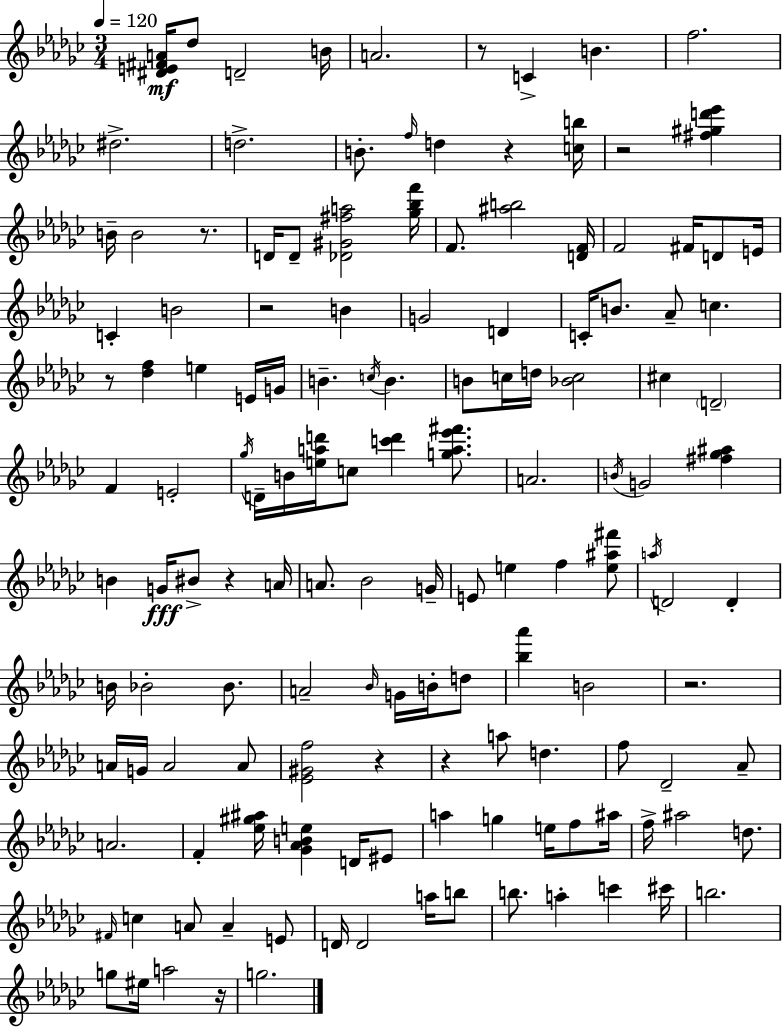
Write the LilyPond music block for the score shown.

{
  \clef treble
  \numericTimeSignature
  \time 3/4
  \key ees \minor
  \tempo 4 = 120
  <dis' e' fis' a'>16\mf des''8 d'2-- b'16 | a'2. | r8 c'4-> b'4. | f''2. | \break dis''2.-> | d''2.-> | b'8.-. \grace { f''16 } d''4 r4 <c'' b''>16 | r2 <fis'' gis'' d''' ees'''>4 | \break b'16-- b'2 r8. | d'16 d'8-- <des' gis' fis'' a''>2 <ges'' bes'' f'''>16 | f'8. <ais'' b''>2 <d' f'>16 | f'2 fis'16 d'8 e'16 | \break c'4-. b'2 | r2 b'4 | g'2 d'4 | c'16-. b'8. aes'8-- c''4. | \break r8 <des'' f''>4 e''4 e'16 g'16 | b'4.-- \acciaccatura { c''16 } b'4. | b'8 c''16 d''16 <bes' c''>2 | cis''4 \parenthesize d'2-- | \break f'4 e'2-. | \acciaccatura { ges''16 } d'16-- b'16 <e'' a'' d'''>16 c''8 <c''' d'''>4 <g'' a'' ees''' fis'''>8. | a'2. | \acciaccatura { b'16 } g'2 <fis'' ges'' ais''>4 | \break b'4 g'16\fff bis'8-> r4 a'16 | a'8. bes'2 g'16-- | e'8 e''4 f''4 <e'' ais'' fis'''>8 | \acciaccatura { a''16 } d'2 d'4-. | \break b'16 bes'2-. bes'8. | a'2-- \grace { bes'16 } g'16 b'16-. d''8 | <bes'' aes'''>4 b'2 | r2. | \break a'16 g'16 a'2 a'8 | <ees' gis' f''>2 r4 | r4 a''8 d''4. | f''8 des'2-- aes'8-- | \break a'2. | f'4-. <ees'' gis'' ais''>16 <ges' aes' b' e''>4 d'16 eis'8 | a''4 g''4 e''16 f''8 ais''16 | f''16-> ais''2 d''8. | \break \grace { fis'16 } c''4 a'8 a'4-- e'8 | d'16 d'2 a''16 b''8 | b''8. a''4-. c'''4 cis'''16 | b''2. | \break g''8 eis''16 a''2 r16 | g''2. | \bar "|."
}